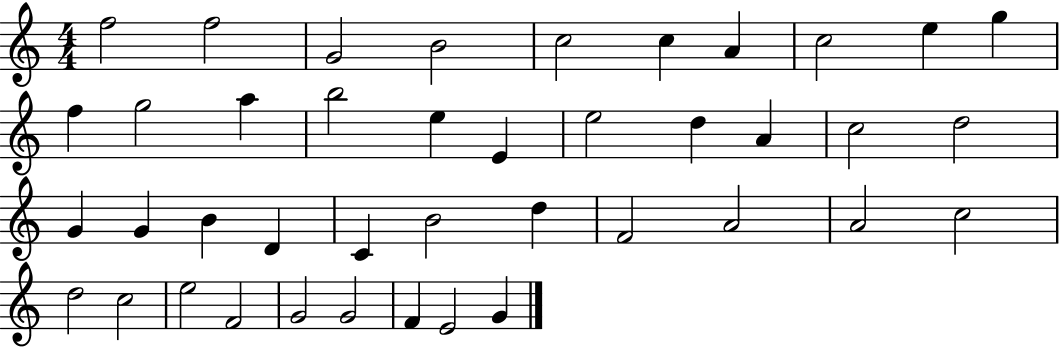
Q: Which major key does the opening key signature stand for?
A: C major